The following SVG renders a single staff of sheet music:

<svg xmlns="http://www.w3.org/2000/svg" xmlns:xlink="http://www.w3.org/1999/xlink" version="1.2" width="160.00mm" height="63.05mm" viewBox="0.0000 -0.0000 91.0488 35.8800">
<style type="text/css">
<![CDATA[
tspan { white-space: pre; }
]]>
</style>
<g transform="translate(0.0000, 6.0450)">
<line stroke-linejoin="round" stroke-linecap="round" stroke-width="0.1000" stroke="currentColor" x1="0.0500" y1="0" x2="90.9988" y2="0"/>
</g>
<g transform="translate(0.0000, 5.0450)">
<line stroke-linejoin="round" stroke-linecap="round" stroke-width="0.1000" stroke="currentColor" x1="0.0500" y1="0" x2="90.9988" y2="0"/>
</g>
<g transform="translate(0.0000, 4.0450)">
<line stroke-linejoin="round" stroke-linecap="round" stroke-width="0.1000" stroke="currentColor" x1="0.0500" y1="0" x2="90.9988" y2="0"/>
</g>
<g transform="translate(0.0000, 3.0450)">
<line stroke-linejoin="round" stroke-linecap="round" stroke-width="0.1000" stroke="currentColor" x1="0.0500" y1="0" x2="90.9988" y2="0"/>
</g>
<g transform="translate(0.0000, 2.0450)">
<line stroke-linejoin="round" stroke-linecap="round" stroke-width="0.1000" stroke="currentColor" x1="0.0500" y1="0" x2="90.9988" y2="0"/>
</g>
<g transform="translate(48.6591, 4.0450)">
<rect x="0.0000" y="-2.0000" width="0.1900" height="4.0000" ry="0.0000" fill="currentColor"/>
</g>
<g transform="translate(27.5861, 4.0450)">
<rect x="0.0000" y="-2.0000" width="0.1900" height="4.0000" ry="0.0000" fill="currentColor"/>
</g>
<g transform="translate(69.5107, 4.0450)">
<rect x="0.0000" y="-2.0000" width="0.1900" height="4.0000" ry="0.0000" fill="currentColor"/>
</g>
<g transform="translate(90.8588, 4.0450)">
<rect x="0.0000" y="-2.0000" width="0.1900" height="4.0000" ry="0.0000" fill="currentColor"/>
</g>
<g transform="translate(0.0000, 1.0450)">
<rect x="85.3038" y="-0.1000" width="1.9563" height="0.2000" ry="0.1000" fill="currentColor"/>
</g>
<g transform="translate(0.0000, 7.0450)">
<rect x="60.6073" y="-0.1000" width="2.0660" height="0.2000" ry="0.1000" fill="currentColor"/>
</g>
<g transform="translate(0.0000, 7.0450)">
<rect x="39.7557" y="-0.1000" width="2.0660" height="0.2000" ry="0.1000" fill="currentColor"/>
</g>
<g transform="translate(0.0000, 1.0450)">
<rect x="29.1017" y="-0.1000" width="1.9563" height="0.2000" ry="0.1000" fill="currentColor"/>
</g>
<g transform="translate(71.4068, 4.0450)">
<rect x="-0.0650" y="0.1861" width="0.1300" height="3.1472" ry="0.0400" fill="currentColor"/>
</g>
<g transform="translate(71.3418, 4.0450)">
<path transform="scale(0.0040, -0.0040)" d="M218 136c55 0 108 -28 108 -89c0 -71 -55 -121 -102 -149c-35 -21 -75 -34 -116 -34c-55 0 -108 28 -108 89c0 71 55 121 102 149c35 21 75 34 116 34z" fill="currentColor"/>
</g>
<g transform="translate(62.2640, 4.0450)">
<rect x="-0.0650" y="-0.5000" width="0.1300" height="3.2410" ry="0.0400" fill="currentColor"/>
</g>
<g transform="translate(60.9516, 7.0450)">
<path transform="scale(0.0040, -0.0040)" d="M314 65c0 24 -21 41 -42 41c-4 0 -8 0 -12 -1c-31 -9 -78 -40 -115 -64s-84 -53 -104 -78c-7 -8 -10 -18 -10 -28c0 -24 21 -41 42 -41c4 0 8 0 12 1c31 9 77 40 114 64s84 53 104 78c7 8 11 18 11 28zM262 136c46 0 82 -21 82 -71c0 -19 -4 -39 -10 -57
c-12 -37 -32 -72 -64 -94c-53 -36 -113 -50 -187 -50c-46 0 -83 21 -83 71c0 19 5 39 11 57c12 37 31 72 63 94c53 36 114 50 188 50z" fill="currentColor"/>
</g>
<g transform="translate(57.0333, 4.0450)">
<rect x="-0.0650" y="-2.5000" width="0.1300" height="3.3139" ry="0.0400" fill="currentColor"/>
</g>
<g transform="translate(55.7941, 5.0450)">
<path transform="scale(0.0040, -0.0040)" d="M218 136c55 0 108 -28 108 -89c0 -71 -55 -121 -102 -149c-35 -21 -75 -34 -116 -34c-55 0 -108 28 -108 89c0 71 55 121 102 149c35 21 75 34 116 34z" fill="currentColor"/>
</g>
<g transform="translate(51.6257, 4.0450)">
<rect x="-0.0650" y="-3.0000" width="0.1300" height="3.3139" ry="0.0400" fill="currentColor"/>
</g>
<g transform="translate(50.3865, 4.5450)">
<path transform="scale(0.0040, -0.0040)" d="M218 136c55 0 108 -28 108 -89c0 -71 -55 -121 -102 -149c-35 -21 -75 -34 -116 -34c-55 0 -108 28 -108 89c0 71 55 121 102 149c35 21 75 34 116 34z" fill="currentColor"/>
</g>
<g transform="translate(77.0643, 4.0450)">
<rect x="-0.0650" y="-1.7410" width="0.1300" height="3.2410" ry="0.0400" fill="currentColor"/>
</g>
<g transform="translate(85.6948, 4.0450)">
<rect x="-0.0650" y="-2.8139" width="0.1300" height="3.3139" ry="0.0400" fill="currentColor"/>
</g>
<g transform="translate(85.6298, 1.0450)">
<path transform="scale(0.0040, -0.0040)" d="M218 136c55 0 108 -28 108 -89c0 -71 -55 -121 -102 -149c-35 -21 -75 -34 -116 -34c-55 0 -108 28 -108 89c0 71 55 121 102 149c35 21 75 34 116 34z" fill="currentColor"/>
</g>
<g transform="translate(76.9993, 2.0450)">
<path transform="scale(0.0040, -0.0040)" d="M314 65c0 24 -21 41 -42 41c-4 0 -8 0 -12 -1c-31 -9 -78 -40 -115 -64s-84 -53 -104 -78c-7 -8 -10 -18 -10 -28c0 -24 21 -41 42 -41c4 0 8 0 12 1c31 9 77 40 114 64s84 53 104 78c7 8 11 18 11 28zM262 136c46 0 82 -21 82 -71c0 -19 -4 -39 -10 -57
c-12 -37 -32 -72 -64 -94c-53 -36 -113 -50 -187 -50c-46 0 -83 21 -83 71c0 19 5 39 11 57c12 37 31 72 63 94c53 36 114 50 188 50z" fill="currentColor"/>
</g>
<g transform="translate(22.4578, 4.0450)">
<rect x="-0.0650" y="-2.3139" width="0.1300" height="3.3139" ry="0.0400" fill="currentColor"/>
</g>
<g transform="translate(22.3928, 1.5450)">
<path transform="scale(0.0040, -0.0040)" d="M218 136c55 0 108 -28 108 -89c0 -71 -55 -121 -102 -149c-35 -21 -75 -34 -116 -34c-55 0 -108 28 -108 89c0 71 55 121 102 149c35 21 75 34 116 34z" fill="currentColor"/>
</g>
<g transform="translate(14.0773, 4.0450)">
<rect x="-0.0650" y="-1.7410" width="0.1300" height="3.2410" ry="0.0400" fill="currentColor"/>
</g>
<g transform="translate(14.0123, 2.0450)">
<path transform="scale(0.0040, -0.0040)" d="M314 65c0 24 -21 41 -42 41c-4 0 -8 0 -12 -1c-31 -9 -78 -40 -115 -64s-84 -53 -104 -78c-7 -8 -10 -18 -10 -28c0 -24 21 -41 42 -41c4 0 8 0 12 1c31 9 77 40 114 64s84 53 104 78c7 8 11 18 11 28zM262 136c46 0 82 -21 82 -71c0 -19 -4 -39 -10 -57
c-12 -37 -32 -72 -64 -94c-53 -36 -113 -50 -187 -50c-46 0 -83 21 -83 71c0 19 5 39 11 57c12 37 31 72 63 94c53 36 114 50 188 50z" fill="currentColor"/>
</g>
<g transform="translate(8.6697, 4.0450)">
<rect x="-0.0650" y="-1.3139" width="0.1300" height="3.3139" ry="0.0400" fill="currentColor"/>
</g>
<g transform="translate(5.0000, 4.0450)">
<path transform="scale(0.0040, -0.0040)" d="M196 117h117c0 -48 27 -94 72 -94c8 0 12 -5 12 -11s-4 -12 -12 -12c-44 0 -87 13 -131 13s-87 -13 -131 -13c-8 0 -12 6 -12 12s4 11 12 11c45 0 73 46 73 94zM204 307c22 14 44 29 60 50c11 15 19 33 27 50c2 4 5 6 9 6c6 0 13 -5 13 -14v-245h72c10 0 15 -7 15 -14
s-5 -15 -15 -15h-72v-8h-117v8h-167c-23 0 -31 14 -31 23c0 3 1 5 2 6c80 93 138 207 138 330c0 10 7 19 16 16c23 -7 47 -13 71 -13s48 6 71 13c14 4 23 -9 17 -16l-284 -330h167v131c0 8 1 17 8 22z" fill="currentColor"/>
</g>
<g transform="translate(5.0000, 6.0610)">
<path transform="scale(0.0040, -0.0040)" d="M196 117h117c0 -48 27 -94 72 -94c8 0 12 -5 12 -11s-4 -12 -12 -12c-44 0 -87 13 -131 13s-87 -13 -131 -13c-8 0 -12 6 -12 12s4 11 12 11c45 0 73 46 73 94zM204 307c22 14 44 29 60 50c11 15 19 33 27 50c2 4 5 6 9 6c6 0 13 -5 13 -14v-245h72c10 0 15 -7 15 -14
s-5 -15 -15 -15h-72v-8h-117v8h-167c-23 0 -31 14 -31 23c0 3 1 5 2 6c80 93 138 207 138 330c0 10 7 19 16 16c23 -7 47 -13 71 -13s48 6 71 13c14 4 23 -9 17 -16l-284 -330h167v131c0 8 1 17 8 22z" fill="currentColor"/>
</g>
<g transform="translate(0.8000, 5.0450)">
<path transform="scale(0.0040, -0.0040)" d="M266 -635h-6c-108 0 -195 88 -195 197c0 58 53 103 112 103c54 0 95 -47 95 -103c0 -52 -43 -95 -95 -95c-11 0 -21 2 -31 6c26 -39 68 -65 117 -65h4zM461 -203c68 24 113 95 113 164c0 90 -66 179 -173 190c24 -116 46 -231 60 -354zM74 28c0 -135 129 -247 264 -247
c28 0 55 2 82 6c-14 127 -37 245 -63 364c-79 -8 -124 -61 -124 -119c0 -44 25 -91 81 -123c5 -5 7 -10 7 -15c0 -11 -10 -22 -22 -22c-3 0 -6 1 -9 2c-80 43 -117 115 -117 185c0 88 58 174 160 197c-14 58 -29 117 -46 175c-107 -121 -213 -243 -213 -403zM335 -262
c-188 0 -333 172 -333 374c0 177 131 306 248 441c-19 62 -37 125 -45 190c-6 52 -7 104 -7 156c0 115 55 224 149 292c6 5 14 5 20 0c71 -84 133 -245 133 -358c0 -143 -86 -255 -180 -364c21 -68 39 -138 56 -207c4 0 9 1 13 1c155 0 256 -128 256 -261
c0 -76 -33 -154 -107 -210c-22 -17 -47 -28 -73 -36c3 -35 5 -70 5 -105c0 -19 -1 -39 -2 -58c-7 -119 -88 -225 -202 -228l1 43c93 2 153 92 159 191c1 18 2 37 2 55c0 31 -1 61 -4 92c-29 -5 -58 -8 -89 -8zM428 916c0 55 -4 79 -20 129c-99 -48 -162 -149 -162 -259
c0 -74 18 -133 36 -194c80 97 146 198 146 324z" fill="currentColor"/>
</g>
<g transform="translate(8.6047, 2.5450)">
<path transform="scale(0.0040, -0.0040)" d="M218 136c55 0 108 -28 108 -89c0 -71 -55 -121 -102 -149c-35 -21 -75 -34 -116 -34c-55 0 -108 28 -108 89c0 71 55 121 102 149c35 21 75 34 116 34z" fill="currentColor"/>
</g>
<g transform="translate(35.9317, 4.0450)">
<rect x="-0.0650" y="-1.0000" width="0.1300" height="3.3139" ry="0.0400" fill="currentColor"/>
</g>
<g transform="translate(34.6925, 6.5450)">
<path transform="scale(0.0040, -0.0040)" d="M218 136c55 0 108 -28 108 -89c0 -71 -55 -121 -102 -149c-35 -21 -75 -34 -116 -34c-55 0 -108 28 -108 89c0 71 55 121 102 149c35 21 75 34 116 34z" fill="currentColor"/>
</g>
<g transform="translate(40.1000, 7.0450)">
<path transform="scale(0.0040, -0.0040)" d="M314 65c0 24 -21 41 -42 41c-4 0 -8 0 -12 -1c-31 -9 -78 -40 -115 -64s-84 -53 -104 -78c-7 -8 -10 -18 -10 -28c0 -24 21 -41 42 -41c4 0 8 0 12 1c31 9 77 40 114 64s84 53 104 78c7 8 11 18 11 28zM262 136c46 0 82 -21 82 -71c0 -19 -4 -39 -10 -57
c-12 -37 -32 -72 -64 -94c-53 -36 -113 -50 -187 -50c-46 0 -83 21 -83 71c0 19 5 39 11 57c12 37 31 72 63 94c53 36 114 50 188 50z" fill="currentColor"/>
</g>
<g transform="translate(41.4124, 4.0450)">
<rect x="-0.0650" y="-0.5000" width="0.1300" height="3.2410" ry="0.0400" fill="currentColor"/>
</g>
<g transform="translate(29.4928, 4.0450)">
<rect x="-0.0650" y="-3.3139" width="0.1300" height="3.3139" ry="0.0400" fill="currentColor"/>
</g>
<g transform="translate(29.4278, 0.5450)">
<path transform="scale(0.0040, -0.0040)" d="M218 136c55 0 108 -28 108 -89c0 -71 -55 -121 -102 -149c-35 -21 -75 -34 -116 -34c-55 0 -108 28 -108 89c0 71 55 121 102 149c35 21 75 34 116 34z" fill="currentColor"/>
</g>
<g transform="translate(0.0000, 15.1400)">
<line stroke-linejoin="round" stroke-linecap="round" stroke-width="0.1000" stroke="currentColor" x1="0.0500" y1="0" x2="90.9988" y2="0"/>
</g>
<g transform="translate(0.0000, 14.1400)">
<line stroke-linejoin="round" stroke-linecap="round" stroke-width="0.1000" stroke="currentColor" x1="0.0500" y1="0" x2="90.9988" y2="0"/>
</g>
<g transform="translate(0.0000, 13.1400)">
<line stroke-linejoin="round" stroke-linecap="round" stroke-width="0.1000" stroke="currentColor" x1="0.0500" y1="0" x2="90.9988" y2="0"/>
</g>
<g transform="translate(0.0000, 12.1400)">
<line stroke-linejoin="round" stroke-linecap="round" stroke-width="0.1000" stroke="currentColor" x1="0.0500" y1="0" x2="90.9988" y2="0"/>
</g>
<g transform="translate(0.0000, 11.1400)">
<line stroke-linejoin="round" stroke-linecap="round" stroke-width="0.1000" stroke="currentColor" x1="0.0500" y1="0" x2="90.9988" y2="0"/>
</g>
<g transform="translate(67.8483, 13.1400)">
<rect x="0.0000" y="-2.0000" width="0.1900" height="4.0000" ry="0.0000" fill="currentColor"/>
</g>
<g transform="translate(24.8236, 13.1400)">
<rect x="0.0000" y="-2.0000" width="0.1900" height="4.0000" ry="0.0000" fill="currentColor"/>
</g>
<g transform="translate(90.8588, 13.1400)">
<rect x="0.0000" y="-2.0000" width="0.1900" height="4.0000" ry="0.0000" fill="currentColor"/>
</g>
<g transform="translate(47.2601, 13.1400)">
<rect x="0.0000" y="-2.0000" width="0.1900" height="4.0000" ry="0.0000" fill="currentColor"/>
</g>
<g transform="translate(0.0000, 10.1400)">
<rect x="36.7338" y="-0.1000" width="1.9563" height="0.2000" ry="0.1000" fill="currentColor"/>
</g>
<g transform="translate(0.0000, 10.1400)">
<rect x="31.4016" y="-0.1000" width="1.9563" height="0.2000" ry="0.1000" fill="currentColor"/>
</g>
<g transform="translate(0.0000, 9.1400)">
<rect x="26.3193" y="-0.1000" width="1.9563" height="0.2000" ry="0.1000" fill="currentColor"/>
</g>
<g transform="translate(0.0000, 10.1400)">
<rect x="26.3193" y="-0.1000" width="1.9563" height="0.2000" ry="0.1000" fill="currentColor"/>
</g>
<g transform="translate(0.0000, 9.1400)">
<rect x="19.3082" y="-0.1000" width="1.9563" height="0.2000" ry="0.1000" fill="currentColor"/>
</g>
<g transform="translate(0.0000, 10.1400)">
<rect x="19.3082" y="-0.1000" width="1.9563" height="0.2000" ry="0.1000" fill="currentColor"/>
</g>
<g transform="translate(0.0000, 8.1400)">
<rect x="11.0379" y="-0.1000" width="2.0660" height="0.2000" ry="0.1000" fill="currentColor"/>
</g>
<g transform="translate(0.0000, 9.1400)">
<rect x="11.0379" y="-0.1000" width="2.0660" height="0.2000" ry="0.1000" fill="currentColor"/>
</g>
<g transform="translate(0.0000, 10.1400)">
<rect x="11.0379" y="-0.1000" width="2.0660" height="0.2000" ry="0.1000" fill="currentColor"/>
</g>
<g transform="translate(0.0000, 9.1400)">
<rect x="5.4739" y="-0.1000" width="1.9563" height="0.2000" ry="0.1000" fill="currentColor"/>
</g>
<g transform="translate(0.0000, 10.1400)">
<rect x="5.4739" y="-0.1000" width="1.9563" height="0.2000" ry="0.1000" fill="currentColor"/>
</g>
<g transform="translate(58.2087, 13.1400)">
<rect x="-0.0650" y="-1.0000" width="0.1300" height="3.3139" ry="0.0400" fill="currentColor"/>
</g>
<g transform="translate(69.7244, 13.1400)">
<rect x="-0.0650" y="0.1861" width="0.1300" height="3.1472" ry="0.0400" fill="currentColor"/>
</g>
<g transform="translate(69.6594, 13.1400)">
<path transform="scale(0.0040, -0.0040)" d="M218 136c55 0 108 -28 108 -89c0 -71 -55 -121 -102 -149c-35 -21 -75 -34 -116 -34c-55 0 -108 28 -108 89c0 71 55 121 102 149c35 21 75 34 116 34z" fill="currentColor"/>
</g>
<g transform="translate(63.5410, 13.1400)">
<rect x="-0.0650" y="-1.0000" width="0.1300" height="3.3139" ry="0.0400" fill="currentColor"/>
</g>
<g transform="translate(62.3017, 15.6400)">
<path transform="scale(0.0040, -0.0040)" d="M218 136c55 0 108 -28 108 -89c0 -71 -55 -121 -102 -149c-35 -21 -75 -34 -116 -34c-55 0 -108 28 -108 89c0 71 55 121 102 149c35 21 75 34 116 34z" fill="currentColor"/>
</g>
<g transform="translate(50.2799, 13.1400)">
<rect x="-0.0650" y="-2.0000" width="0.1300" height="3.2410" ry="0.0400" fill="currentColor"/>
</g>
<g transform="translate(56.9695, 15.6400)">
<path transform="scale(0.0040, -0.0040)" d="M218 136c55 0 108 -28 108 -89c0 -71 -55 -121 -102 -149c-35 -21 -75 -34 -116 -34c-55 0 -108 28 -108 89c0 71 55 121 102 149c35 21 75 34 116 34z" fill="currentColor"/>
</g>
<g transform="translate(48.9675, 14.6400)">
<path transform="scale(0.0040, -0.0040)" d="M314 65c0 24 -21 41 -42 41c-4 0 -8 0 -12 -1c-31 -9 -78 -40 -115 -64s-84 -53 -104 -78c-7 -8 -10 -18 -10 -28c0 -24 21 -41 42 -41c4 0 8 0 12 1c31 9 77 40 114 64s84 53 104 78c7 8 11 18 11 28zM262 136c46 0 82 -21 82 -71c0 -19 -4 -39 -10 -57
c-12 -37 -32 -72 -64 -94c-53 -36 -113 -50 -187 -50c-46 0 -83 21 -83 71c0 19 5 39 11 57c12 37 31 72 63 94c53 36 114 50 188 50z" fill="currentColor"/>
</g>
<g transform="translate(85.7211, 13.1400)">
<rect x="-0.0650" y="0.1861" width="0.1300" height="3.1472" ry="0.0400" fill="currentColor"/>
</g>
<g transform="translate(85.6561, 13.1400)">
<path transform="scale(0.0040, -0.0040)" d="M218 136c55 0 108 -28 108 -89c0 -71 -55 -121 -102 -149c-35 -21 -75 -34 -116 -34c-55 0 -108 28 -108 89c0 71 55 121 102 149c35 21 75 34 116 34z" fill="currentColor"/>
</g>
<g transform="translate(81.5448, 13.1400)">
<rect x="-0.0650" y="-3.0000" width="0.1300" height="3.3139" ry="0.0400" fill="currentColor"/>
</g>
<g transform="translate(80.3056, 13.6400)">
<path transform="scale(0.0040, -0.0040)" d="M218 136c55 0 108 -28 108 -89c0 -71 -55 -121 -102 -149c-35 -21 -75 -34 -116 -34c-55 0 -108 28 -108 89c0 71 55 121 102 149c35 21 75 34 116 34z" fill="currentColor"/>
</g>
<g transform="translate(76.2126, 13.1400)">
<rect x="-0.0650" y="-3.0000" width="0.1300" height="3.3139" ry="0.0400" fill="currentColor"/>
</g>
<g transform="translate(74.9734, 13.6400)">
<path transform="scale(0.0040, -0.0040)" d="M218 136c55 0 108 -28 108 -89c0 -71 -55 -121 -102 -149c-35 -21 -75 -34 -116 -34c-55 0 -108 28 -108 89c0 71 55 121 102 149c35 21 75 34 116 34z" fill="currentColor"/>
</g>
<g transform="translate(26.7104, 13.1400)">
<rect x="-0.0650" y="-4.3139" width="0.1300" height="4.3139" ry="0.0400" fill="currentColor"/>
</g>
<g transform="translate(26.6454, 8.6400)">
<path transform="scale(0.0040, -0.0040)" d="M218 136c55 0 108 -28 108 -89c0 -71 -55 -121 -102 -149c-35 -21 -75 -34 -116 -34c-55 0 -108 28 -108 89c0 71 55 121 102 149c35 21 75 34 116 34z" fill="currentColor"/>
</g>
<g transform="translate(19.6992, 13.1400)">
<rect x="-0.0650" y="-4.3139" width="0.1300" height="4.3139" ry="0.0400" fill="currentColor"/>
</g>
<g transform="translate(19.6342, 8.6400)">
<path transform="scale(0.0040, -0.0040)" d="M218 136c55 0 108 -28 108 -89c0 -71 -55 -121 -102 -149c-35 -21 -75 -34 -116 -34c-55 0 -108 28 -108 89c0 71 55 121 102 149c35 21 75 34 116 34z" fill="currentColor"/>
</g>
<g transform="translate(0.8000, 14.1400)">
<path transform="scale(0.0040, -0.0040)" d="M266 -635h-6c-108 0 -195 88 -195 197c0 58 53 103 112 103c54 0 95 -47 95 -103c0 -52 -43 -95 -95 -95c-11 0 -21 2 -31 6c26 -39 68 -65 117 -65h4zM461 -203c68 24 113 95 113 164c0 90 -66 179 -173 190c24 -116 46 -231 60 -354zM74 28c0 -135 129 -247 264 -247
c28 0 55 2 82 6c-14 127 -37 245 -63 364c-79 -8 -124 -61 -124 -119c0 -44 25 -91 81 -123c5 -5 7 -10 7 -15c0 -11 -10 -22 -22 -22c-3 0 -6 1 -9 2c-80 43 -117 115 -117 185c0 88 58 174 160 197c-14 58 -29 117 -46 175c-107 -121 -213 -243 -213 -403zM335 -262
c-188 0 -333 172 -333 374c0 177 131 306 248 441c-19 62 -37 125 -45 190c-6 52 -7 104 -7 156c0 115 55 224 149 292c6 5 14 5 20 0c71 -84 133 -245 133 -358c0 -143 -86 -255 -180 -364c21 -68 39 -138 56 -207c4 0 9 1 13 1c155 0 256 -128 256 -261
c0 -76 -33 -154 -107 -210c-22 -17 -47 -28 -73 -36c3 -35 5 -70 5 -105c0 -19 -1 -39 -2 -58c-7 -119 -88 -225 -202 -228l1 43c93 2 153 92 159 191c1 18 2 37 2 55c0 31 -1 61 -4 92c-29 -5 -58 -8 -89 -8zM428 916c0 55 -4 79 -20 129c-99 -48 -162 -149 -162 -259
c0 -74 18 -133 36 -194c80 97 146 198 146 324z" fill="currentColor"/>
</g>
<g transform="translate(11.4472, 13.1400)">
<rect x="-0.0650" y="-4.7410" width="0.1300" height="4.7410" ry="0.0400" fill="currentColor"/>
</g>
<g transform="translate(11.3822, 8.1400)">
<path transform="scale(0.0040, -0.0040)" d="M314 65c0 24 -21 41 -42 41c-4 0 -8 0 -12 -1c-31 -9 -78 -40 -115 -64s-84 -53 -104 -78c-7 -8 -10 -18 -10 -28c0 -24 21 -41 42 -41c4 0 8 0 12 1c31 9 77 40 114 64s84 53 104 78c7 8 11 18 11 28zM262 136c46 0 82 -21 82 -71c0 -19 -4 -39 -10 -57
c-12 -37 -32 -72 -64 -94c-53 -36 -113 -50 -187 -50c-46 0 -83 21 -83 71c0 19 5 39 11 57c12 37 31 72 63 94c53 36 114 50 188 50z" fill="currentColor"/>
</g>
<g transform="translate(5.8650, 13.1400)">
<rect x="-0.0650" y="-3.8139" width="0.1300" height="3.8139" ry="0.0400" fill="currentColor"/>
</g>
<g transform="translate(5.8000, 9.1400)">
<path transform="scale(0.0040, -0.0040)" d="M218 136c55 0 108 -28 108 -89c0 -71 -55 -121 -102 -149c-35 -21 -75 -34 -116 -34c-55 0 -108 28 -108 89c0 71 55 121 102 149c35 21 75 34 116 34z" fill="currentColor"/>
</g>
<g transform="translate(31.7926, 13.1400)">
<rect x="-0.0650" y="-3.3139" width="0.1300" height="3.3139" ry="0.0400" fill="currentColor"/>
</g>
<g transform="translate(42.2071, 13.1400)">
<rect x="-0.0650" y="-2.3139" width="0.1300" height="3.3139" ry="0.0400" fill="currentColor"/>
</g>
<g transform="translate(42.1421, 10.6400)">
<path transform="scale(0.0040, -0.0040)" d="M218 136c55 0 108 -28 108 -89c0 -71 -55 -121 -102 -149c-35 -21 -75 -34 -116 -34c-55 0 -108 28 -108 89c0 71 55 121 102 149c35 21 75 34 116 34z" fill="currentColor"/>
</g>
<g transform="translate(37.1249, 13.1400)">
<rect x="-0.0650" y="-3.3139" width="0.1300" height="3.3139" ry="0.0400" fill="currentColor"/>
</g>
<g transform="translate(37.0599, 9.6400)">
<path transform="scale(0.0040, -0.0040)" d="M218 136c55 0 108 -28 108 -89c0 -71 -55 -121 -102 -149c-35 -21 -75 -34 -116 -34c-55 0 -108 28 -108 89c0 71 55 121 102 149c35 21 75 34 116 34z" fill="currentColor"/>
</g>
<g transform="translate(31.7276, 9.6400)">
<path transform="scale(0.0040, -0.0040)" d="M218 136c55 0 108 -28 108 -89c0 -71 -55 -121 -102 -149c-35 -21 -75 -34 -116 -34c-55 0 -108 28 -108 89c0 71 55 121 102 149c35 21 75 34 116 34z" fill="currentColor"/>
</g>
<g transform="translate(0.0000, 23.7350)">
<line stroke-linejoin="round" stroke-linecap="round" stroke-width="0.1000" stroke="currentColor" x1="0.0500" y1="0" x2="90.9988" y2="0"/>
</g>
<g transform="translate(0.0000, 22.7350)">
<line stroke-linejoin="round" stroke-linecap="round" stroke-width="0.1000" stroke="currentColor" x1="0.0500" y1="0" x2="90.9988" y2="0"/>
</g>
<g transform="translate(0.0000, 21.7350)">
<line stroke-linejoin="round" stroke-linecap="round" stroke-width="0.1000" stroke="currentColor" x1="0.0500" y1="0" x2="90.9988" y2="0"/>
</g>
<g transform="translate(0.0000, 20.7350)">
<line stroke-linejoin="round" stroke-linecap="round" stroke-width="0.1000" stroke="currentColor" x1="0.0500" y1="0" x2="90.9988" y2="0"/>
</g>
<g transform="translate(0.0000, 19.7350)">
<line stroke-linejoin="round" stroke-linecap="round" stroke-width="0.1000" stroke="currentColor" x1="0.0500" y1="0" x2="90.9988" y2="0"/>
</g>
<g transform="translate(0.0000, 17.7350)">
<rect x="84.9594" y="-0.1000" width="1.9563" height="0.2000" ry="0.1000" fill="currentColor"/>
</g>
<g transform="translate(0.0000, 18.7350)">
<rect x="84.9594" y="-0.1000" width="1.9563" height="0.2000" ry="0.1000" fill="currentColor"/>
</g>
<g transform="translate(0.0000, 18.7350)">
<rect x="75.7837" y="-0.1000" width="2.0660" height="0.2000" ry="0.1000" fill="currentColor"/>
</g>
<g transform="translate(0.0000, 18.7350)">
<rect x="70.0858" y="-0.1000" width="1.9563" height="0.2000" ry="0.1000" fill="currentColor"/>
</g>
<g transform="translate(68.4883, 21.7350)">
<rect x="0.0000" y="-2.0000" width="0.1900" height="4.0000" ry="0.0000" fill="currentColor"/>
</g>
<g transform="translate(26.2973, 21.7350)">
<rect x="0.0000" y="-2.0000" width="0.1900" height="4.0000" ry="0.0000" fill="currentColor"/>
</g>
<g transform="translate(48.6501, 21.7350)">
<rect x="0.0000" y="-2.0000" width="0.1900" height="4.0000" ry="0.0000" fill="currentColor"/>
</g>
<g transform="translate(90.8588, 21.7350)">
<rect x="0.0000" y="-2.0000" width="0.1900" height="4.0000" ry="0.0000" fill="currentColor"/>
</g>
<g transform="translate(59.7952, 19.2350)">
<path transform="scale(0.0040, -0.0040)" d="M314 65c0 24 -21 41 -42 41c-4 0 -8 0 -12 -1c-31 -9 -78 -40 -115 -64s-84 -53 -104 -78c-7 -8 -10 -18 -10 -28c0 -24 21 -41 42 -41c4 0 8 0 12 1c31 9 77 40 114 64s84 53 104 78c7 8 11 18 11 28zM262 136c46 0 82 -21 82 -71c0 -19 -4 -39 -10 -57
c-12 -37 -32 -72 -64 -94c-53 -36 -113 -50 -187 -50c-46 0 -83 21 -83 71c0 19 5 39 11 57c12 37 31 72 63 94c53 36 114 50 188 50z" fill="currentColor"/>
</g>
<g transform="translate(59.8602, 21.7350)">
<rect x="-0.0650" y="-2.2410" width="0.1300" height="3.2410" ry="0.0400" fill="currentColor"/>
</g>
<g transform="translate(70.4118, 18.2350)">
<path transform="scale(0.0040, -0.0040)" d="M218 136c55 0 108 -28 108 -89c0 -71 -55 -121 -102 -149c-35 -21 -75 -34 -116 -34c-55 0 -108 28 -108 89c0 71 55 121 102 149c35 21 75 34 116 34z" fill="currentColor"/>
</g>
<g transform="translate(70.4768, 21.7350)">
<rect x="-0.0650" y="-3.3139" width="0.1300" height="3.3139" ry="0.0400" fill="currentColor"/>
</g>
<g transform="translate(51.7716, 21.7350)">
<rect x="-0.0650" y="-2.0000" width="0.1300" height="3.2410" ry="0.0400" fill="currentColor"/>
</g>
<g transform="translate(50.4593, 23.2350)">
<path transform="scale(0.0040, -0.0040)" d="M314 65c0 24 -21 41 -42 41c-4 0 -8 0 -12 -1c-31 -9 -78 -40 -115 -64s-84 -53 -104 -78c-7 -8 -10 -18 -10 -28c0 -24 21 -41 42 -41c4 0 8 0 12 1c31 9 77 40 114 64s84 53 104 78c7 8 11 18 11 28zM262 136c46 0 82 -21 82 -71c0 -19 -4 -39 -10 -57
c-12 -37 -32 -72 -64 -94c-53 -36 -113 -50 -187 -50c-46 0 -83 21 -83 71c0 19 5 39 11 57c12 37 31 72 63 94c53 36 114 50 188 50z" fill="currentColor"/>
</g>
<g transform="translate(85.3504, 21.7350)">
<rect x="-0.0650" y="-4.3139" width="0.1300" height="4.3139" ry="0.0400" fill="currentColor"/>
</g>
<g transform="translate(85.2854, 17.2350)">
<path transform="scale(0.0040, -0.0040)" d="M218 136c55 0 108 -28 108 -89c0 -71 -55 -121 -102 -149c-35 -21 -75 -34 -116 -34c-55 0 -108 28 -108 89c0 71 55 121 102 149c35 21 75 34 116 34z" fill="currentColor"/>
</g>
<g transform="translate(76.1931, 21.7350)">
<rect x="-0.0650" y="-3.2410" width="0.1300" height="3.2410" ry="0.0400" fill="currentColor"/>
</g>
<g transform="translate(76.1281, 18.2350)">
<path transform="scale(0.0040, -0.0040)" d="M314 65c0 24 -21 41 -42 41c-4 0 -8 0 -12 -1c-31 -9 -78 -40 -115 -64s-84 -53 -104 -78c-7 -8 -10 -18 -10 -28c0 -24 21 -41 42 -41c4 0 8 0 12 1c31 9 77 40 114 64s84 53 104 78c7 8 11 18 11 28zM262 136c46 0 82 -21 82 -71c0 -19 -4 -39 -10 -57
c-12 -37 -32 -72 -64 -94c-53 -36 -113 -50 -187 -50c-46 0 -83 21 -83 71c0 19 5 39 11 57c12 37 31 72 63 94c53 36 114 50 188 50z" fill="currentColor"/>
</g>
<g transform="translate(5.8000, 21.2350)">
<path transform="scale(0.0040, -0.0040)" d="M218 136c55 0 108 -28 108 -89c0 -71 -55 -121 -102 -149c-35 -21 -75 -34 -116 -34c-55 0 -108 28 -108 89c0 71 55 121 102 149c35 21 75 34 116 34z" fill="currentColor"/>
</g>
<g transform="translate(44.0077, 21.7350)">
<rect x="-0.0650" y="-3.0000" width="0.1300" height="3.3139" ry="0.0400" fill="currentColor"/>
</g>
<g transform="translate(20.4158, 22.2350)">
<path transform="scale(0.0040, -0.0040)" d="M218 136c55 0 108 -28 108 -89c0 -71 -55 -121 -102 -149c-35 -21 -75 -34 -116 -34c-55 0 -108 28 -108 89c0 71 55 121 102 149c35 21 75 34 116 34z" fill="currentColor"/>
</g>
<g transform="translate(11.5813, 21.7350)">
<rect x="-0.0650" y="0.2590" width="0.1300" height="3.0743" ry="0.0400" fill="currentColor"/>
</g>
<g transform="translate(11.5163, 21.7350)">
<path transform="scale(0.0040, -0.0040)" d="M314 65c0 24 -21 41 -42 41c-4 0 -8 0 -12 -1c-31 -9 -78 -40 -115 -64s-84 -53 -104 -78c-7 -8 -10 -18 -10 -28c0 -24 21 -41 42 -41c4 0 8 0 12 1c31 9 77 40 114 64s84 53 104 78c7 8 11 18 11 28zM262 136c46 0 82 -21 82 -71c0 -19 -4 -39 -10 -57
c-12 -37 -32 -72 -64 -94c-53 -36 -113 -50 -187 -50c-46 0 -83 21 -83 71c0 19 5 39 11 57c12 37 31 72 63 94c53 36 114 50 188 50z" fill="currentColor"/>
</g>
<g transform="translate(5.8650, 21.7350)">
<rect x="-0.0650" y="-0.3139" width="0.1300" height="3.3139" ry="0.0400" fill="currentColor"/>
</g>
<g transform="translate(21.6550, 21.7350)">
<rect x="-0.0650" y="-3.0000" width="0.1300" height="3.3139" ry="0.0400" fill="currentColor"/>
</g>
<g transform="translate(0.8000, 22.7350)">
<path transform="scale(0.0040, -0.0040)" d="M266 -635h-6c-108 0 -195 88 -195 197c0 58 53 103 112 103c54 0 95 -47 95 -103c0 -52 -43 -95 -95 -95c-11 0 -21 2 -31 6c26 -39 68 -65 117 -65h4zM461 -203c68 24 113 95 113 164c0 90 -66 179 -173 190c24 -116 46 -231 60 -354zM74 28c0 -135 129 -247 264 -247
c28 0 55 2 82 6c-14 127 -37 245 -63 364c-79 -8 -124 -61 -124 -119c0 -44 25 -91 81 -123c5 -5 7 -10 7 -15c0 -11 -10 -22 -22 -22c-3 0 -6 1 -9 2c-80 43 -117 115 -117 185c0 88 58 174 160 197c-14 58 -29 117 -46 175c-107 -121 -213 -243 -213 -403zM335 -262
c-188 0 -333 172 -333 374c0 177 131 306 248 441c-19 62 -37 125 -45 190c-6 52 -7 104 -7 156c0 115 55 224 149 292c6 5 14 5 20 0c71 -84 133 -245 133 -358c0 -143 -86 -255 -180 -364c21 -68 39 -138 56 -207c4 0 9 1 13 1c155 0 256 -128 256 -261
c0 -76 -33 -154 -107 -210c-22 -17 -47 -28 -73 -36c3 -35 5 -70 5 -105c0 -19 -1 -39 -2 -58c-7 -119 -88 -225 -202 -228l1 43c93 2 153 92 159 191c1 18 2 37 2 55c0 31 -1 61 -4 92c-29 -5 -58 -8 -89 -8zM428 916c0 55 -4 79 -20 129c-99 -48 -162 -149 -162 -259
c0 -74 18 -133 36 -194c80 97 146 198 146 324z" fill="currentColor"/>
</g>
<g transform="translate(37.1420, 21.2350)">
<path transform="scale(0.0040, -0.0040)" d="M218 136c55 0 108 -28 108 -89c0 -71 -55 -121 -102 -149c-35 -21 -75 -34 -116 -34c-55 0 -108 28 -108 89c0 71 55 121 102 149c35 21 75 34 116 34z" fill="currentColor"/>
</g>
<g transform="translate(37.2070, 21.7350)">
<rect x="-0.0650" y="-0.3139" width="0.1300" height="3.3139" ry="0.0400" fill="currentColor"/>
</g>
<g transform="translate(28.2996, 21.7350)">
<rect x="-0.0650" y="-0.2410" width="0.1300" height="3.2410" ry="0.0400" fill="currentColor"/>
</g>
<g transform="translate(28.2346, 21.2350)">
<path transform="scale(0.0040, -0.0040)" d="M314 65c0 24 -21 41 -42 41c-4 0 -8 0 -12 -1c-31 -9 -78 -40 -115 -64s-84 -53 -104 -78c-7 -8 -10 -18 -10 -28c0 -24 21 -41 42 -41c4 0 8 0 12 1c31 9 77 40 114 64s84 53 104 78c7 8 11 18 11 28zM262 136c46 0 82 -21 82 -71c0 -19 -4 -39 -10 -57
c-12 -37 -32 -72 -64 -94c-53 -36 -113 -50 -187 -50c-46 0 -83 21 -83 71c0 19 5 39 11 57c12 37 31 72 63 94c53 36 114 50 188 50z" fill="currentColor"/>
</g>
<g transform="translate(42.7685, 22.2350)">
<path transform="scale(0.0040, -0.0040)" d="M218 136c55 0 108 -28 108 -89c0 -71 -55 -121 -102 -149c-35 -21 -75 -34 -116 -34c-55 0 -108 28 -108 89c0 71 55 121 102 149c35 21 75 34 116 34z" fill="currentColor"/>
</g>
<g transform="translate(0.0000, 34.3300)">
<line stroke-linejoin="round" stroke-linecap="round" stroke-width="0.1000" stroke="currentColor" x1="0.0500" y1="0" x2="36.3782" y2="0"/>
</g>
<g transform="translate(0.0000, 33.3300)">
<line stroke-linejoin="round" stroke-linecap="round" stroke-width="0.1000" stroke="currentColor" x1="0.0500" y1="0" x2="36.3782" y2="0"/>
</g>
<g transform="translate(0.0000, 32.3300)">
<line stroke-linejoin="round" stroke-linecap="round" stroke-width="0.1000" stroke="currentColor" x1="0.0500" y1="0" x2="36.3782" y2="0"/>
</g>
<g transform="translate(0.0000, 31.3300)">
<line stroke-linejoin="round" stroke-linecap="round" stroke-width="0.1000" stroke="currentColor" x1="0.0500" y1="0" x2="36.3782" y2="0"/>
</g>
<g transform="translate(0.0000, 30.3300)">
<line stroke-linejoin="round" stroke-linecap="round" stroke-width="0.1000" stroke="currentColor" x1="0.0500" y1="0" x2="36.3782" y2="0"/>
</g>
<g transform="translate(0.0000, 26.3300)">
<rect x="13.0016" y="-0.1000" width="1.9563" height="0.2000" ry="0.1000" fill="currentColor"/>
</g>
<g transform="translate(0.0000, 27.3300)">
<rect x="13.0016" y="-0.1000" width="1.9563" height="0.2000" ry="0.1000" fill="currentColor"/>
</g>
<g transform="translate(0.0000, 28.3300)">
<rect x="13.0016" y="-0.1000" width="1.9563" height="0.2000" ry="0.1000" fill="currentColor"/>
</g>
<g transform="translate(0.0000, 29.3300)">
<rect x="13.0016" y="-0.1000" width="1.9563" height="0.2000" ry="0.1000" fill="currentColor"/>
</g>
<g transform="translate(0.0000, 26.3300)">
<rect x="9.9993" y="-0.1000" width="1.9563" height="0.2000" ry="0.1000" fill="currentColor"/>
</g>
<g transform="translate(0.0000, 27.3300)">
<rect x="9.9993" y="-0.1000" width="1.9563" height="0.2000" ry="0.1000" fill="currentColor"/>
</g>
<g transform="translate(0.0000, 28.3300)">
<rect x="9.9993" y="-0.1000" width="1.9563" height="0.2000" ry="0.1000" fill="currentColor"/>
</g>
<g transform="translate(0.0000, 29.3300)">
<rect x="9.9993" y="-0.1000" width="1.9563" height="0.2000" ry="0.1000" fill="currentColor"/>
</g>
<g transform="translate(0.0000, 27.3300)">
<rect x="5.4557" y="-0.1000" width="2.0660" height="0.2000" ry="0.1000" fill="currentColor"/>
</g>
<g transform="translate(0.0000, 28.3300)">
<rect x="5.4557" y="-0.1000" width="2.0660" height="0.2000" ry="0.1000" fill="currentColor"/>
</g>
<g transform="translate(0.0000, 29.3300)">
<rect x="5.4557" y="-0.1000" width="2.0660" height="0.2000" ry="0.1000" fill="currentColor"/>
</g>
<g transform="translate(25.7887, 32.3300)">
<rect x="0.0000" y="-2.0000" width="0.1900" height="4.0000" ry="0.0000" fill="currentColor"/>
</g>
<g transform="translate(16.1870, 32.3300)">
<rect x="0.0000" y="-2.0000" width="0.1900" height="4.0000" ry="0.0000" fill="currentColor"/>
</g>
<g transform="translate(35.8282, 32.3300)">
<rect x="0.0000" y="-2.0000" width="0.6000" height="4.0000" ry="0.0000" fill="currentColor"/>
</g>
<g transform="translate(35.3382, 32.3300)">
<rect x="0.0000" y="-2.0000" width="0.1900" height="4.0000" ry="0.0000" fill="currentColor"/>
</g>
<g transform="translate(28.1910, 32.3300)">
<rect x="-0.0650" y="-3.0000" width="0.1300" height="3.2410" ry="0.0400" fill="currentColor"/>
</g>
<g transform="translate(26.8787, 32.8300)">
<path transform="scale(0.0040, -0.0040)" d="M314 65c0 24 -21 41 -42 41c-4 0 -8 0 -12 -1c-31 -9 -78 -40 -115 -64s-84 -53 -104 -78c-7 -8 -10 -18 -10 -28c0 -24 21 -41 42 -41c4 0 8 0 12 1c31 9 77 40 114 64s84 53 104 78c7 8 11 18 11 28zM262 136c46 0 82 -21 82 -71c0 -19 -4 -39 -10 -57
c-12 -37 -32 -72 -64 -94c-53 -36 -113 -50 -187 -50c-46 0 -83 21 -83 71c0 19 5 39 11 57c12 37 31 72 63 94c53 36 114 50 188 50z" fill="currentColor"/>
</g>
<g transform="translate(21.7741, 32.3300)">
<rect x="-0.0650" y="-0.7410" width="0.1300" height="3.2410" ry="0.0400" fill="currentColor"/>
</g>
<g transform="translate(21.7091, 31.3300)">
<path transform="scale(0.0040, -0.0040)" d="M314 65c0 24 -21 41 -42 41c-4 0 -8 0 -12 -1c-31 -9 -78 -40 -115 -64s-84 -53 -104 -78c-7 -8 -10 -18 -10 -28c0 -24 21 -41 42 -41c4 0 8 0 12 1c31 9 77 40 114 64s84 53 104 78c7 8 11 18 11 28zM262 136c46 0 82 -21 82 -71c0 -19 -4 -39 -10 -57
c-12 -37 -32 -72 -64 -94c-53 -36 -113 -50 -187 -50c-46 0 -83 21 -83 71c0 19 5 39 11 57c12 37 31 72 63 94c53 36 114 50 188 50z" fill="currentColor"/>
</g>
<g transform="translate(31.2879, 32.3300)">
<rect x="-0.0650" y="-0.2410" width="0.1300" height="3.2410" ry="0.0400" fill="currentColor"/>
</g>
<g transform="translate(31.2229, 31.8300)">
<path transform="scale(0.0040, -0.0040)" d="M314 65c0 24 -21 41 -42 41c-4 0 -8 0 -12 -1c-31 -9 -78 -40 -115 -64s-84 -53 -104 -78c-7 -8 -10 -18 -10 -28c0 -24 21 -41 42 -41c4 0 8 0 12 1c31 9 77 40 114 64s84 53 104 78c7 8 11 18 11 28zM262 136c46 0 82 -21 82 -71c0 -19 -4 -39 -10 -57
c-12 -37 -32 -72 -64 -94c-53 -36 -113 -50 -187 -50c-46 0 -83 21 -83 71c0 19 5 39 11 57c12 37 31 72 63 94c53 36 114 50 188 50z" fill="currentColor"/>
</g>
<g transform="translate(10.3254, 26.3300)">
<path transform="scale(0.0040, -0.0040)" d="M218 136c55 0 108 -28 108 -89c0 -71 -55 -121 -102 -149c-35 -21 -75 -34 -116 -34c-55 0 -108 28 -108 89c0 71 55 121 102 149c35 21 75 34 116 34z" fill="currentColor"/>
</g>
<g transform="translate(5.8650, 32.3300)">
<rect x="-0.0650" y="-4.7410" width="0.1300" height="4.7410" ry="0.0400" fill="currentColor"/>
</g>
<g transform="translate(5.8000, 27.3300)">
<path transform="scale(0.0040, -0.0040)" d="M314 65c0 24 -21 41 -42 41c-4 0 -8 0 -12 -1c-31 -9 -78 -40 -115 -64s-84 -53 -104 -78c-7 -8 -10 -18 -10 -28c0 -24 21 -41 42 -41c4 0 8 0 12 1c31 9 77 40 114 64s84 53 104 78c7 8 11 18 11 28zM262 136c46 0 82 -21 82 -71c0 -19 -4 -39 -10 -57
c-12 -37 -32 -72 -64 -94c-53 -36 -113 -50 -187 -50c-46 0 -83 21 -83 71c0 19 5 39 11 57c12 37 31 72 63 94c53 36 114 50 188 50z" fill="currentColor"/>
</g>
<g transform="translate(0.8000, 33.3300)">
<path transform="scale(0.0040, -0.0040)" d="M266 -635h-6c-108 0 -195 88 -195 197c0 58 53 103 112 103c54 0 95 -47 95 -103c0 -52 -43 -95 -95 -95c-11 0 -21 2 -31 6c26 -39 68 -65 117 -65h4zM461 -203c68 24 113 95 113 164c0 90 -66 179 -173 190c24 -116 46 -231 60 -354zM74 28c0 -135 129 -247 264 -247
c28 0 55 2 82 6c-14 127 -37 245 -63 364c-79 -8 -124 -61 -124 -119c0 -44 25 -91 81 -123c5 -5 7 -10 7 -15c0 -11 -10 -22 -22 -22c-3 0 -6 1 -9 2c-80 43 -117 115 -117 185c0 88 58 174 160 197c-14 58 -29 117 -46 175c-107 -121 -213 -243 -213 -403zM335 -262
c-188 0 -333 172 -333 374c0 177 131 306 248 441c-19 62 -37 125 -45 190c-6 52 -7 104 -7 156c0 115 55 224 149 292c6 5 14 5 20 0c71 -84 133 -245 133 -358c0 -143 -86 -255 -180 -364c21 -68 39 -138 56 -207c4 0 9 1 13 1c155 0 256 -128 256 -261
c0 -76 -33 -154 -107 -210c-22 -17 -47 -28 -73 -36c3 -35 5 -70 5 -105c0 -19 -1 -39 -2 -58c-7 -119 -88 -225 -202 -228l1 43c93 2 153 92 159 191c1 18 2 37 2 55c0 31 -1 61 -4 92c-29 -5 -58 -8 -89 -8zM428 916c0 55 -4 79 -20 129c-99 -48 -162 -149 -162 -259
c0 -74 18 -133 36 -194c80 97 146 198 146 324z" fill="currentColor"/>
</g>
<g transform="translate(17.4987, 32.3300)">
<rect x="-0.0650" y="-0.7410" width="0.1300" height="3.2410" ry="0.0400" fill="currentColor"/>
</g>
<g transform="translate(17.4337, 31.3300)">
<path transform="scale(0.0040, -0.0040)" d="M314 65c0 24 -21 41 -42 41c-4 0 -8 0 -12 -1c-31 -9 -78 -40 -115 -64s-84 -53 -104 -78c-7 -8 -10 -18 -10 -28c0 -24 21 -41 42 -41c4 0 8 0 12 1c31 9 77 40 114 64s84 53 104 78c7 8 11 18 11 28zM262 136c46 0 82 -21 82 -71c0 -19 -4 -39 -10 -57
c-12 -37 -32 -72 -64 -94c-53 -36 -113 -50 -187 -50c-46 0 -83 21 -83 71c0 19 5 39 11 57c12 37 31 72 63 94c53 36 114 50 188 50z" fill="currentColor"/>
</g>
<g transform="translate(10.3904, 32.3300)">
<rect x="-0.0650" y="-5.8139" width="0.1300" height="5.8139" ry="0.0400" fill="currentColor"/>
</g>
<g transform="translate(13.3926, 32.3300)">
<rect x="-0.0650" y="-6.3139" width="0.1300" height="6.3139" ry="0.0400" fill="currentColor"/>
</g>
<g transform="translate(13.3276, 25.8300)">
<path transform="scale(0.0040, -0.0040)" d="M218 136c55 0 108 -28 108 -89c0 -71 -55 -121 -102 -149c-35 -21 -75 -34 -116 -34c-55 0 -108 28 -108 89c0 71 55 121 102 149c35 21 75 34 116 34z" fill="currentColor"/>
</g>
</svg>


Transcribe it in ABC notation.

X:1
T:
M:4/4
L:1/8
K:C
e2 f4 g2 | b2 D2 C4 | A2 G2 C4 | B2 f4 a2 |
c'2 e'4 d'2 | d'2 b2 b2 g2 | F4 D2 D2 | B2 A2 A2 B2 |
c2 B4 A2 | c4 c2 A2 | F4 g4 | b2 b4 d'2 |
e'4 g'2 a'2 | d4 d4 | A4 c4 |]